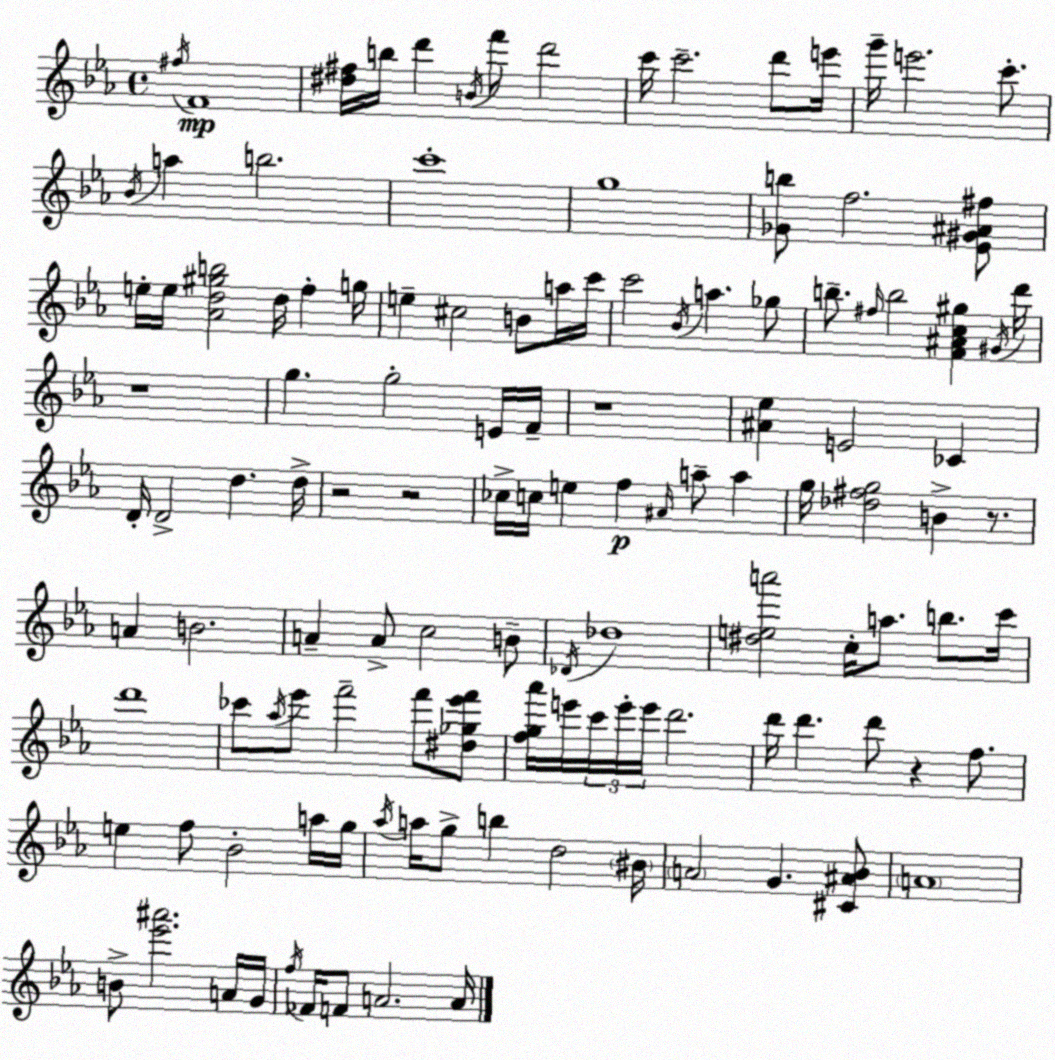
X:1
T:
M:C
L:1/8
K:Cm
{/^f/2} !mp!=F8 | [^d^f]/2 =b/2 =d'2 {/=B/2} =f' =d'4 | c'/2 !tenuto!c'6 d' =e'/2 | !tenuto!g'/2 =e'6 .c'3/2 |
{/B/2} =a2 =b6 | .c'8 | g8 | [_G=b] f6 [E^G^A^f] |
.=e/2 =e/2 [Ad^g=b]4 d/2 .f2 =g/2 | !tenuto!=e2 ^c4 =B =a/2 =c'/2 | c'4 {/B/2} =a3 _g | !tenuto!=b3/2 {^f/2} =b4 [=F^Ac^g]2 {/^G/2} d'/2 |
z8 | g3 .g4 =E/2 !tenuto!F/2 | z8 | [^Ae]2 =E4 _C2 |
.D/2 !accent!D4 d3 !accent!d/2 | z4 z4 | !accent!_c/2 =c/2 =e2 !p!f2 {^A/2} !tenuto!=a =a2 | g/2 [_d^fg]4 !accent!=B2 z3/2 |
=A2 =B6 | !tenuto!=A2 !accent!=A c4 !tenuto!=B | {/_D/2} _d8 | [^d=e=a']4 .c/2 =a3/2 =b3/2 c'/2 |
d'8 | _c' {/a/2} e' !tenuto!f'4 f' [^d_ge'f'] | [fga']/2 =e'/2 (3c'/2 .=e'/2 =e'/2 d'6 | d'/2 d'3 d' z2 f3/2 |
=e2 f .B4 =a/2 g/2 | {/a/2} =a/2 !accent!g =b2 d4 ^B/2 | =A4 G3 [^C^AB] | =A8 |
!accent!=B [e'^a']6 =A/2 G/2 | {/f/2} _F/2 =F =A6 =A/2 |]